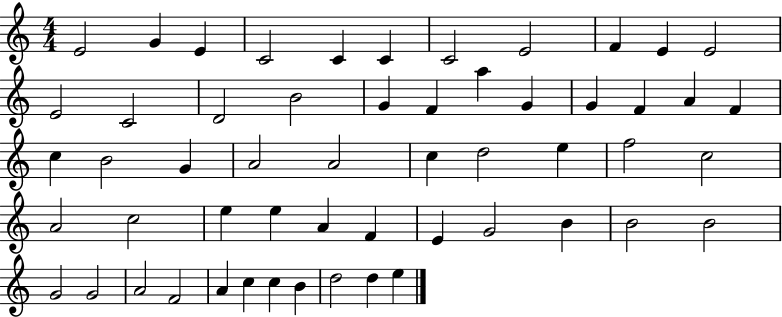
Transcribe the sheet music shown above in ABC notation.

X:1
T:
M:4/4
L:1/8
K:C
E4 G2 E2 | C4 C2 C2 | C4 E4 | F2 E2 E4 |
E4 C4 | D4 B4 | G2 F2 a2 G2 | G2 F2 A2 F2 |
c2 B4 G2 | A4 A4 | c2 d4 e2 | f4 c4 |
A4 c4 | e2 e2 A2 F2 | E2 G4 B2 | B4 B4 |
G4 G4 | A4 F4 | A2 c2 c2 B2 | d4 d2 e2 |]